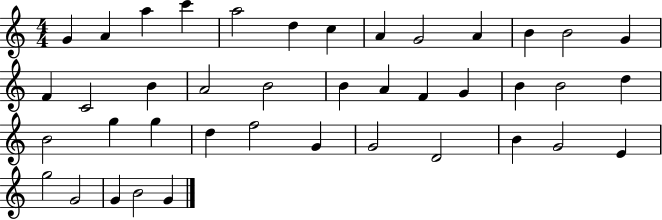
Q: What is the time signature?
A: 4/4